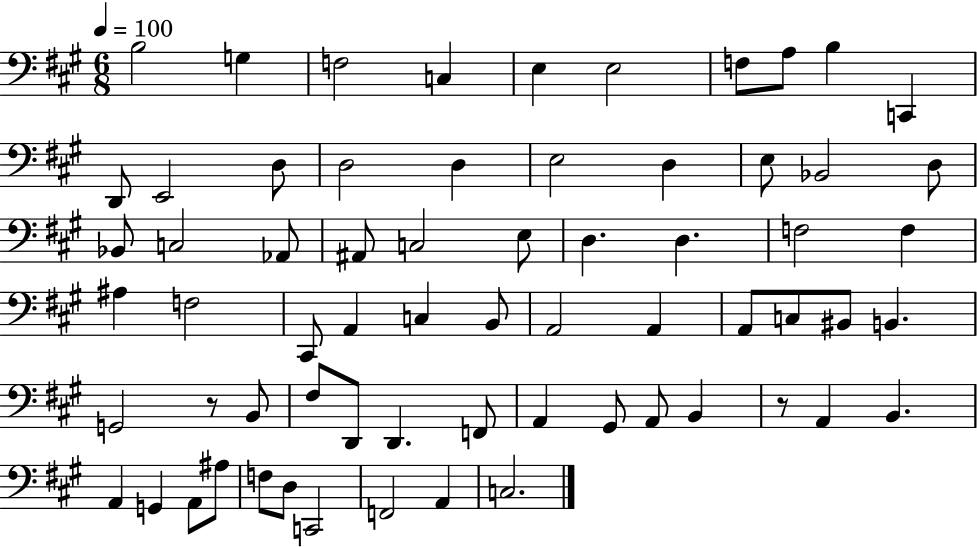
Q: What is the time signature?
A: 6/8